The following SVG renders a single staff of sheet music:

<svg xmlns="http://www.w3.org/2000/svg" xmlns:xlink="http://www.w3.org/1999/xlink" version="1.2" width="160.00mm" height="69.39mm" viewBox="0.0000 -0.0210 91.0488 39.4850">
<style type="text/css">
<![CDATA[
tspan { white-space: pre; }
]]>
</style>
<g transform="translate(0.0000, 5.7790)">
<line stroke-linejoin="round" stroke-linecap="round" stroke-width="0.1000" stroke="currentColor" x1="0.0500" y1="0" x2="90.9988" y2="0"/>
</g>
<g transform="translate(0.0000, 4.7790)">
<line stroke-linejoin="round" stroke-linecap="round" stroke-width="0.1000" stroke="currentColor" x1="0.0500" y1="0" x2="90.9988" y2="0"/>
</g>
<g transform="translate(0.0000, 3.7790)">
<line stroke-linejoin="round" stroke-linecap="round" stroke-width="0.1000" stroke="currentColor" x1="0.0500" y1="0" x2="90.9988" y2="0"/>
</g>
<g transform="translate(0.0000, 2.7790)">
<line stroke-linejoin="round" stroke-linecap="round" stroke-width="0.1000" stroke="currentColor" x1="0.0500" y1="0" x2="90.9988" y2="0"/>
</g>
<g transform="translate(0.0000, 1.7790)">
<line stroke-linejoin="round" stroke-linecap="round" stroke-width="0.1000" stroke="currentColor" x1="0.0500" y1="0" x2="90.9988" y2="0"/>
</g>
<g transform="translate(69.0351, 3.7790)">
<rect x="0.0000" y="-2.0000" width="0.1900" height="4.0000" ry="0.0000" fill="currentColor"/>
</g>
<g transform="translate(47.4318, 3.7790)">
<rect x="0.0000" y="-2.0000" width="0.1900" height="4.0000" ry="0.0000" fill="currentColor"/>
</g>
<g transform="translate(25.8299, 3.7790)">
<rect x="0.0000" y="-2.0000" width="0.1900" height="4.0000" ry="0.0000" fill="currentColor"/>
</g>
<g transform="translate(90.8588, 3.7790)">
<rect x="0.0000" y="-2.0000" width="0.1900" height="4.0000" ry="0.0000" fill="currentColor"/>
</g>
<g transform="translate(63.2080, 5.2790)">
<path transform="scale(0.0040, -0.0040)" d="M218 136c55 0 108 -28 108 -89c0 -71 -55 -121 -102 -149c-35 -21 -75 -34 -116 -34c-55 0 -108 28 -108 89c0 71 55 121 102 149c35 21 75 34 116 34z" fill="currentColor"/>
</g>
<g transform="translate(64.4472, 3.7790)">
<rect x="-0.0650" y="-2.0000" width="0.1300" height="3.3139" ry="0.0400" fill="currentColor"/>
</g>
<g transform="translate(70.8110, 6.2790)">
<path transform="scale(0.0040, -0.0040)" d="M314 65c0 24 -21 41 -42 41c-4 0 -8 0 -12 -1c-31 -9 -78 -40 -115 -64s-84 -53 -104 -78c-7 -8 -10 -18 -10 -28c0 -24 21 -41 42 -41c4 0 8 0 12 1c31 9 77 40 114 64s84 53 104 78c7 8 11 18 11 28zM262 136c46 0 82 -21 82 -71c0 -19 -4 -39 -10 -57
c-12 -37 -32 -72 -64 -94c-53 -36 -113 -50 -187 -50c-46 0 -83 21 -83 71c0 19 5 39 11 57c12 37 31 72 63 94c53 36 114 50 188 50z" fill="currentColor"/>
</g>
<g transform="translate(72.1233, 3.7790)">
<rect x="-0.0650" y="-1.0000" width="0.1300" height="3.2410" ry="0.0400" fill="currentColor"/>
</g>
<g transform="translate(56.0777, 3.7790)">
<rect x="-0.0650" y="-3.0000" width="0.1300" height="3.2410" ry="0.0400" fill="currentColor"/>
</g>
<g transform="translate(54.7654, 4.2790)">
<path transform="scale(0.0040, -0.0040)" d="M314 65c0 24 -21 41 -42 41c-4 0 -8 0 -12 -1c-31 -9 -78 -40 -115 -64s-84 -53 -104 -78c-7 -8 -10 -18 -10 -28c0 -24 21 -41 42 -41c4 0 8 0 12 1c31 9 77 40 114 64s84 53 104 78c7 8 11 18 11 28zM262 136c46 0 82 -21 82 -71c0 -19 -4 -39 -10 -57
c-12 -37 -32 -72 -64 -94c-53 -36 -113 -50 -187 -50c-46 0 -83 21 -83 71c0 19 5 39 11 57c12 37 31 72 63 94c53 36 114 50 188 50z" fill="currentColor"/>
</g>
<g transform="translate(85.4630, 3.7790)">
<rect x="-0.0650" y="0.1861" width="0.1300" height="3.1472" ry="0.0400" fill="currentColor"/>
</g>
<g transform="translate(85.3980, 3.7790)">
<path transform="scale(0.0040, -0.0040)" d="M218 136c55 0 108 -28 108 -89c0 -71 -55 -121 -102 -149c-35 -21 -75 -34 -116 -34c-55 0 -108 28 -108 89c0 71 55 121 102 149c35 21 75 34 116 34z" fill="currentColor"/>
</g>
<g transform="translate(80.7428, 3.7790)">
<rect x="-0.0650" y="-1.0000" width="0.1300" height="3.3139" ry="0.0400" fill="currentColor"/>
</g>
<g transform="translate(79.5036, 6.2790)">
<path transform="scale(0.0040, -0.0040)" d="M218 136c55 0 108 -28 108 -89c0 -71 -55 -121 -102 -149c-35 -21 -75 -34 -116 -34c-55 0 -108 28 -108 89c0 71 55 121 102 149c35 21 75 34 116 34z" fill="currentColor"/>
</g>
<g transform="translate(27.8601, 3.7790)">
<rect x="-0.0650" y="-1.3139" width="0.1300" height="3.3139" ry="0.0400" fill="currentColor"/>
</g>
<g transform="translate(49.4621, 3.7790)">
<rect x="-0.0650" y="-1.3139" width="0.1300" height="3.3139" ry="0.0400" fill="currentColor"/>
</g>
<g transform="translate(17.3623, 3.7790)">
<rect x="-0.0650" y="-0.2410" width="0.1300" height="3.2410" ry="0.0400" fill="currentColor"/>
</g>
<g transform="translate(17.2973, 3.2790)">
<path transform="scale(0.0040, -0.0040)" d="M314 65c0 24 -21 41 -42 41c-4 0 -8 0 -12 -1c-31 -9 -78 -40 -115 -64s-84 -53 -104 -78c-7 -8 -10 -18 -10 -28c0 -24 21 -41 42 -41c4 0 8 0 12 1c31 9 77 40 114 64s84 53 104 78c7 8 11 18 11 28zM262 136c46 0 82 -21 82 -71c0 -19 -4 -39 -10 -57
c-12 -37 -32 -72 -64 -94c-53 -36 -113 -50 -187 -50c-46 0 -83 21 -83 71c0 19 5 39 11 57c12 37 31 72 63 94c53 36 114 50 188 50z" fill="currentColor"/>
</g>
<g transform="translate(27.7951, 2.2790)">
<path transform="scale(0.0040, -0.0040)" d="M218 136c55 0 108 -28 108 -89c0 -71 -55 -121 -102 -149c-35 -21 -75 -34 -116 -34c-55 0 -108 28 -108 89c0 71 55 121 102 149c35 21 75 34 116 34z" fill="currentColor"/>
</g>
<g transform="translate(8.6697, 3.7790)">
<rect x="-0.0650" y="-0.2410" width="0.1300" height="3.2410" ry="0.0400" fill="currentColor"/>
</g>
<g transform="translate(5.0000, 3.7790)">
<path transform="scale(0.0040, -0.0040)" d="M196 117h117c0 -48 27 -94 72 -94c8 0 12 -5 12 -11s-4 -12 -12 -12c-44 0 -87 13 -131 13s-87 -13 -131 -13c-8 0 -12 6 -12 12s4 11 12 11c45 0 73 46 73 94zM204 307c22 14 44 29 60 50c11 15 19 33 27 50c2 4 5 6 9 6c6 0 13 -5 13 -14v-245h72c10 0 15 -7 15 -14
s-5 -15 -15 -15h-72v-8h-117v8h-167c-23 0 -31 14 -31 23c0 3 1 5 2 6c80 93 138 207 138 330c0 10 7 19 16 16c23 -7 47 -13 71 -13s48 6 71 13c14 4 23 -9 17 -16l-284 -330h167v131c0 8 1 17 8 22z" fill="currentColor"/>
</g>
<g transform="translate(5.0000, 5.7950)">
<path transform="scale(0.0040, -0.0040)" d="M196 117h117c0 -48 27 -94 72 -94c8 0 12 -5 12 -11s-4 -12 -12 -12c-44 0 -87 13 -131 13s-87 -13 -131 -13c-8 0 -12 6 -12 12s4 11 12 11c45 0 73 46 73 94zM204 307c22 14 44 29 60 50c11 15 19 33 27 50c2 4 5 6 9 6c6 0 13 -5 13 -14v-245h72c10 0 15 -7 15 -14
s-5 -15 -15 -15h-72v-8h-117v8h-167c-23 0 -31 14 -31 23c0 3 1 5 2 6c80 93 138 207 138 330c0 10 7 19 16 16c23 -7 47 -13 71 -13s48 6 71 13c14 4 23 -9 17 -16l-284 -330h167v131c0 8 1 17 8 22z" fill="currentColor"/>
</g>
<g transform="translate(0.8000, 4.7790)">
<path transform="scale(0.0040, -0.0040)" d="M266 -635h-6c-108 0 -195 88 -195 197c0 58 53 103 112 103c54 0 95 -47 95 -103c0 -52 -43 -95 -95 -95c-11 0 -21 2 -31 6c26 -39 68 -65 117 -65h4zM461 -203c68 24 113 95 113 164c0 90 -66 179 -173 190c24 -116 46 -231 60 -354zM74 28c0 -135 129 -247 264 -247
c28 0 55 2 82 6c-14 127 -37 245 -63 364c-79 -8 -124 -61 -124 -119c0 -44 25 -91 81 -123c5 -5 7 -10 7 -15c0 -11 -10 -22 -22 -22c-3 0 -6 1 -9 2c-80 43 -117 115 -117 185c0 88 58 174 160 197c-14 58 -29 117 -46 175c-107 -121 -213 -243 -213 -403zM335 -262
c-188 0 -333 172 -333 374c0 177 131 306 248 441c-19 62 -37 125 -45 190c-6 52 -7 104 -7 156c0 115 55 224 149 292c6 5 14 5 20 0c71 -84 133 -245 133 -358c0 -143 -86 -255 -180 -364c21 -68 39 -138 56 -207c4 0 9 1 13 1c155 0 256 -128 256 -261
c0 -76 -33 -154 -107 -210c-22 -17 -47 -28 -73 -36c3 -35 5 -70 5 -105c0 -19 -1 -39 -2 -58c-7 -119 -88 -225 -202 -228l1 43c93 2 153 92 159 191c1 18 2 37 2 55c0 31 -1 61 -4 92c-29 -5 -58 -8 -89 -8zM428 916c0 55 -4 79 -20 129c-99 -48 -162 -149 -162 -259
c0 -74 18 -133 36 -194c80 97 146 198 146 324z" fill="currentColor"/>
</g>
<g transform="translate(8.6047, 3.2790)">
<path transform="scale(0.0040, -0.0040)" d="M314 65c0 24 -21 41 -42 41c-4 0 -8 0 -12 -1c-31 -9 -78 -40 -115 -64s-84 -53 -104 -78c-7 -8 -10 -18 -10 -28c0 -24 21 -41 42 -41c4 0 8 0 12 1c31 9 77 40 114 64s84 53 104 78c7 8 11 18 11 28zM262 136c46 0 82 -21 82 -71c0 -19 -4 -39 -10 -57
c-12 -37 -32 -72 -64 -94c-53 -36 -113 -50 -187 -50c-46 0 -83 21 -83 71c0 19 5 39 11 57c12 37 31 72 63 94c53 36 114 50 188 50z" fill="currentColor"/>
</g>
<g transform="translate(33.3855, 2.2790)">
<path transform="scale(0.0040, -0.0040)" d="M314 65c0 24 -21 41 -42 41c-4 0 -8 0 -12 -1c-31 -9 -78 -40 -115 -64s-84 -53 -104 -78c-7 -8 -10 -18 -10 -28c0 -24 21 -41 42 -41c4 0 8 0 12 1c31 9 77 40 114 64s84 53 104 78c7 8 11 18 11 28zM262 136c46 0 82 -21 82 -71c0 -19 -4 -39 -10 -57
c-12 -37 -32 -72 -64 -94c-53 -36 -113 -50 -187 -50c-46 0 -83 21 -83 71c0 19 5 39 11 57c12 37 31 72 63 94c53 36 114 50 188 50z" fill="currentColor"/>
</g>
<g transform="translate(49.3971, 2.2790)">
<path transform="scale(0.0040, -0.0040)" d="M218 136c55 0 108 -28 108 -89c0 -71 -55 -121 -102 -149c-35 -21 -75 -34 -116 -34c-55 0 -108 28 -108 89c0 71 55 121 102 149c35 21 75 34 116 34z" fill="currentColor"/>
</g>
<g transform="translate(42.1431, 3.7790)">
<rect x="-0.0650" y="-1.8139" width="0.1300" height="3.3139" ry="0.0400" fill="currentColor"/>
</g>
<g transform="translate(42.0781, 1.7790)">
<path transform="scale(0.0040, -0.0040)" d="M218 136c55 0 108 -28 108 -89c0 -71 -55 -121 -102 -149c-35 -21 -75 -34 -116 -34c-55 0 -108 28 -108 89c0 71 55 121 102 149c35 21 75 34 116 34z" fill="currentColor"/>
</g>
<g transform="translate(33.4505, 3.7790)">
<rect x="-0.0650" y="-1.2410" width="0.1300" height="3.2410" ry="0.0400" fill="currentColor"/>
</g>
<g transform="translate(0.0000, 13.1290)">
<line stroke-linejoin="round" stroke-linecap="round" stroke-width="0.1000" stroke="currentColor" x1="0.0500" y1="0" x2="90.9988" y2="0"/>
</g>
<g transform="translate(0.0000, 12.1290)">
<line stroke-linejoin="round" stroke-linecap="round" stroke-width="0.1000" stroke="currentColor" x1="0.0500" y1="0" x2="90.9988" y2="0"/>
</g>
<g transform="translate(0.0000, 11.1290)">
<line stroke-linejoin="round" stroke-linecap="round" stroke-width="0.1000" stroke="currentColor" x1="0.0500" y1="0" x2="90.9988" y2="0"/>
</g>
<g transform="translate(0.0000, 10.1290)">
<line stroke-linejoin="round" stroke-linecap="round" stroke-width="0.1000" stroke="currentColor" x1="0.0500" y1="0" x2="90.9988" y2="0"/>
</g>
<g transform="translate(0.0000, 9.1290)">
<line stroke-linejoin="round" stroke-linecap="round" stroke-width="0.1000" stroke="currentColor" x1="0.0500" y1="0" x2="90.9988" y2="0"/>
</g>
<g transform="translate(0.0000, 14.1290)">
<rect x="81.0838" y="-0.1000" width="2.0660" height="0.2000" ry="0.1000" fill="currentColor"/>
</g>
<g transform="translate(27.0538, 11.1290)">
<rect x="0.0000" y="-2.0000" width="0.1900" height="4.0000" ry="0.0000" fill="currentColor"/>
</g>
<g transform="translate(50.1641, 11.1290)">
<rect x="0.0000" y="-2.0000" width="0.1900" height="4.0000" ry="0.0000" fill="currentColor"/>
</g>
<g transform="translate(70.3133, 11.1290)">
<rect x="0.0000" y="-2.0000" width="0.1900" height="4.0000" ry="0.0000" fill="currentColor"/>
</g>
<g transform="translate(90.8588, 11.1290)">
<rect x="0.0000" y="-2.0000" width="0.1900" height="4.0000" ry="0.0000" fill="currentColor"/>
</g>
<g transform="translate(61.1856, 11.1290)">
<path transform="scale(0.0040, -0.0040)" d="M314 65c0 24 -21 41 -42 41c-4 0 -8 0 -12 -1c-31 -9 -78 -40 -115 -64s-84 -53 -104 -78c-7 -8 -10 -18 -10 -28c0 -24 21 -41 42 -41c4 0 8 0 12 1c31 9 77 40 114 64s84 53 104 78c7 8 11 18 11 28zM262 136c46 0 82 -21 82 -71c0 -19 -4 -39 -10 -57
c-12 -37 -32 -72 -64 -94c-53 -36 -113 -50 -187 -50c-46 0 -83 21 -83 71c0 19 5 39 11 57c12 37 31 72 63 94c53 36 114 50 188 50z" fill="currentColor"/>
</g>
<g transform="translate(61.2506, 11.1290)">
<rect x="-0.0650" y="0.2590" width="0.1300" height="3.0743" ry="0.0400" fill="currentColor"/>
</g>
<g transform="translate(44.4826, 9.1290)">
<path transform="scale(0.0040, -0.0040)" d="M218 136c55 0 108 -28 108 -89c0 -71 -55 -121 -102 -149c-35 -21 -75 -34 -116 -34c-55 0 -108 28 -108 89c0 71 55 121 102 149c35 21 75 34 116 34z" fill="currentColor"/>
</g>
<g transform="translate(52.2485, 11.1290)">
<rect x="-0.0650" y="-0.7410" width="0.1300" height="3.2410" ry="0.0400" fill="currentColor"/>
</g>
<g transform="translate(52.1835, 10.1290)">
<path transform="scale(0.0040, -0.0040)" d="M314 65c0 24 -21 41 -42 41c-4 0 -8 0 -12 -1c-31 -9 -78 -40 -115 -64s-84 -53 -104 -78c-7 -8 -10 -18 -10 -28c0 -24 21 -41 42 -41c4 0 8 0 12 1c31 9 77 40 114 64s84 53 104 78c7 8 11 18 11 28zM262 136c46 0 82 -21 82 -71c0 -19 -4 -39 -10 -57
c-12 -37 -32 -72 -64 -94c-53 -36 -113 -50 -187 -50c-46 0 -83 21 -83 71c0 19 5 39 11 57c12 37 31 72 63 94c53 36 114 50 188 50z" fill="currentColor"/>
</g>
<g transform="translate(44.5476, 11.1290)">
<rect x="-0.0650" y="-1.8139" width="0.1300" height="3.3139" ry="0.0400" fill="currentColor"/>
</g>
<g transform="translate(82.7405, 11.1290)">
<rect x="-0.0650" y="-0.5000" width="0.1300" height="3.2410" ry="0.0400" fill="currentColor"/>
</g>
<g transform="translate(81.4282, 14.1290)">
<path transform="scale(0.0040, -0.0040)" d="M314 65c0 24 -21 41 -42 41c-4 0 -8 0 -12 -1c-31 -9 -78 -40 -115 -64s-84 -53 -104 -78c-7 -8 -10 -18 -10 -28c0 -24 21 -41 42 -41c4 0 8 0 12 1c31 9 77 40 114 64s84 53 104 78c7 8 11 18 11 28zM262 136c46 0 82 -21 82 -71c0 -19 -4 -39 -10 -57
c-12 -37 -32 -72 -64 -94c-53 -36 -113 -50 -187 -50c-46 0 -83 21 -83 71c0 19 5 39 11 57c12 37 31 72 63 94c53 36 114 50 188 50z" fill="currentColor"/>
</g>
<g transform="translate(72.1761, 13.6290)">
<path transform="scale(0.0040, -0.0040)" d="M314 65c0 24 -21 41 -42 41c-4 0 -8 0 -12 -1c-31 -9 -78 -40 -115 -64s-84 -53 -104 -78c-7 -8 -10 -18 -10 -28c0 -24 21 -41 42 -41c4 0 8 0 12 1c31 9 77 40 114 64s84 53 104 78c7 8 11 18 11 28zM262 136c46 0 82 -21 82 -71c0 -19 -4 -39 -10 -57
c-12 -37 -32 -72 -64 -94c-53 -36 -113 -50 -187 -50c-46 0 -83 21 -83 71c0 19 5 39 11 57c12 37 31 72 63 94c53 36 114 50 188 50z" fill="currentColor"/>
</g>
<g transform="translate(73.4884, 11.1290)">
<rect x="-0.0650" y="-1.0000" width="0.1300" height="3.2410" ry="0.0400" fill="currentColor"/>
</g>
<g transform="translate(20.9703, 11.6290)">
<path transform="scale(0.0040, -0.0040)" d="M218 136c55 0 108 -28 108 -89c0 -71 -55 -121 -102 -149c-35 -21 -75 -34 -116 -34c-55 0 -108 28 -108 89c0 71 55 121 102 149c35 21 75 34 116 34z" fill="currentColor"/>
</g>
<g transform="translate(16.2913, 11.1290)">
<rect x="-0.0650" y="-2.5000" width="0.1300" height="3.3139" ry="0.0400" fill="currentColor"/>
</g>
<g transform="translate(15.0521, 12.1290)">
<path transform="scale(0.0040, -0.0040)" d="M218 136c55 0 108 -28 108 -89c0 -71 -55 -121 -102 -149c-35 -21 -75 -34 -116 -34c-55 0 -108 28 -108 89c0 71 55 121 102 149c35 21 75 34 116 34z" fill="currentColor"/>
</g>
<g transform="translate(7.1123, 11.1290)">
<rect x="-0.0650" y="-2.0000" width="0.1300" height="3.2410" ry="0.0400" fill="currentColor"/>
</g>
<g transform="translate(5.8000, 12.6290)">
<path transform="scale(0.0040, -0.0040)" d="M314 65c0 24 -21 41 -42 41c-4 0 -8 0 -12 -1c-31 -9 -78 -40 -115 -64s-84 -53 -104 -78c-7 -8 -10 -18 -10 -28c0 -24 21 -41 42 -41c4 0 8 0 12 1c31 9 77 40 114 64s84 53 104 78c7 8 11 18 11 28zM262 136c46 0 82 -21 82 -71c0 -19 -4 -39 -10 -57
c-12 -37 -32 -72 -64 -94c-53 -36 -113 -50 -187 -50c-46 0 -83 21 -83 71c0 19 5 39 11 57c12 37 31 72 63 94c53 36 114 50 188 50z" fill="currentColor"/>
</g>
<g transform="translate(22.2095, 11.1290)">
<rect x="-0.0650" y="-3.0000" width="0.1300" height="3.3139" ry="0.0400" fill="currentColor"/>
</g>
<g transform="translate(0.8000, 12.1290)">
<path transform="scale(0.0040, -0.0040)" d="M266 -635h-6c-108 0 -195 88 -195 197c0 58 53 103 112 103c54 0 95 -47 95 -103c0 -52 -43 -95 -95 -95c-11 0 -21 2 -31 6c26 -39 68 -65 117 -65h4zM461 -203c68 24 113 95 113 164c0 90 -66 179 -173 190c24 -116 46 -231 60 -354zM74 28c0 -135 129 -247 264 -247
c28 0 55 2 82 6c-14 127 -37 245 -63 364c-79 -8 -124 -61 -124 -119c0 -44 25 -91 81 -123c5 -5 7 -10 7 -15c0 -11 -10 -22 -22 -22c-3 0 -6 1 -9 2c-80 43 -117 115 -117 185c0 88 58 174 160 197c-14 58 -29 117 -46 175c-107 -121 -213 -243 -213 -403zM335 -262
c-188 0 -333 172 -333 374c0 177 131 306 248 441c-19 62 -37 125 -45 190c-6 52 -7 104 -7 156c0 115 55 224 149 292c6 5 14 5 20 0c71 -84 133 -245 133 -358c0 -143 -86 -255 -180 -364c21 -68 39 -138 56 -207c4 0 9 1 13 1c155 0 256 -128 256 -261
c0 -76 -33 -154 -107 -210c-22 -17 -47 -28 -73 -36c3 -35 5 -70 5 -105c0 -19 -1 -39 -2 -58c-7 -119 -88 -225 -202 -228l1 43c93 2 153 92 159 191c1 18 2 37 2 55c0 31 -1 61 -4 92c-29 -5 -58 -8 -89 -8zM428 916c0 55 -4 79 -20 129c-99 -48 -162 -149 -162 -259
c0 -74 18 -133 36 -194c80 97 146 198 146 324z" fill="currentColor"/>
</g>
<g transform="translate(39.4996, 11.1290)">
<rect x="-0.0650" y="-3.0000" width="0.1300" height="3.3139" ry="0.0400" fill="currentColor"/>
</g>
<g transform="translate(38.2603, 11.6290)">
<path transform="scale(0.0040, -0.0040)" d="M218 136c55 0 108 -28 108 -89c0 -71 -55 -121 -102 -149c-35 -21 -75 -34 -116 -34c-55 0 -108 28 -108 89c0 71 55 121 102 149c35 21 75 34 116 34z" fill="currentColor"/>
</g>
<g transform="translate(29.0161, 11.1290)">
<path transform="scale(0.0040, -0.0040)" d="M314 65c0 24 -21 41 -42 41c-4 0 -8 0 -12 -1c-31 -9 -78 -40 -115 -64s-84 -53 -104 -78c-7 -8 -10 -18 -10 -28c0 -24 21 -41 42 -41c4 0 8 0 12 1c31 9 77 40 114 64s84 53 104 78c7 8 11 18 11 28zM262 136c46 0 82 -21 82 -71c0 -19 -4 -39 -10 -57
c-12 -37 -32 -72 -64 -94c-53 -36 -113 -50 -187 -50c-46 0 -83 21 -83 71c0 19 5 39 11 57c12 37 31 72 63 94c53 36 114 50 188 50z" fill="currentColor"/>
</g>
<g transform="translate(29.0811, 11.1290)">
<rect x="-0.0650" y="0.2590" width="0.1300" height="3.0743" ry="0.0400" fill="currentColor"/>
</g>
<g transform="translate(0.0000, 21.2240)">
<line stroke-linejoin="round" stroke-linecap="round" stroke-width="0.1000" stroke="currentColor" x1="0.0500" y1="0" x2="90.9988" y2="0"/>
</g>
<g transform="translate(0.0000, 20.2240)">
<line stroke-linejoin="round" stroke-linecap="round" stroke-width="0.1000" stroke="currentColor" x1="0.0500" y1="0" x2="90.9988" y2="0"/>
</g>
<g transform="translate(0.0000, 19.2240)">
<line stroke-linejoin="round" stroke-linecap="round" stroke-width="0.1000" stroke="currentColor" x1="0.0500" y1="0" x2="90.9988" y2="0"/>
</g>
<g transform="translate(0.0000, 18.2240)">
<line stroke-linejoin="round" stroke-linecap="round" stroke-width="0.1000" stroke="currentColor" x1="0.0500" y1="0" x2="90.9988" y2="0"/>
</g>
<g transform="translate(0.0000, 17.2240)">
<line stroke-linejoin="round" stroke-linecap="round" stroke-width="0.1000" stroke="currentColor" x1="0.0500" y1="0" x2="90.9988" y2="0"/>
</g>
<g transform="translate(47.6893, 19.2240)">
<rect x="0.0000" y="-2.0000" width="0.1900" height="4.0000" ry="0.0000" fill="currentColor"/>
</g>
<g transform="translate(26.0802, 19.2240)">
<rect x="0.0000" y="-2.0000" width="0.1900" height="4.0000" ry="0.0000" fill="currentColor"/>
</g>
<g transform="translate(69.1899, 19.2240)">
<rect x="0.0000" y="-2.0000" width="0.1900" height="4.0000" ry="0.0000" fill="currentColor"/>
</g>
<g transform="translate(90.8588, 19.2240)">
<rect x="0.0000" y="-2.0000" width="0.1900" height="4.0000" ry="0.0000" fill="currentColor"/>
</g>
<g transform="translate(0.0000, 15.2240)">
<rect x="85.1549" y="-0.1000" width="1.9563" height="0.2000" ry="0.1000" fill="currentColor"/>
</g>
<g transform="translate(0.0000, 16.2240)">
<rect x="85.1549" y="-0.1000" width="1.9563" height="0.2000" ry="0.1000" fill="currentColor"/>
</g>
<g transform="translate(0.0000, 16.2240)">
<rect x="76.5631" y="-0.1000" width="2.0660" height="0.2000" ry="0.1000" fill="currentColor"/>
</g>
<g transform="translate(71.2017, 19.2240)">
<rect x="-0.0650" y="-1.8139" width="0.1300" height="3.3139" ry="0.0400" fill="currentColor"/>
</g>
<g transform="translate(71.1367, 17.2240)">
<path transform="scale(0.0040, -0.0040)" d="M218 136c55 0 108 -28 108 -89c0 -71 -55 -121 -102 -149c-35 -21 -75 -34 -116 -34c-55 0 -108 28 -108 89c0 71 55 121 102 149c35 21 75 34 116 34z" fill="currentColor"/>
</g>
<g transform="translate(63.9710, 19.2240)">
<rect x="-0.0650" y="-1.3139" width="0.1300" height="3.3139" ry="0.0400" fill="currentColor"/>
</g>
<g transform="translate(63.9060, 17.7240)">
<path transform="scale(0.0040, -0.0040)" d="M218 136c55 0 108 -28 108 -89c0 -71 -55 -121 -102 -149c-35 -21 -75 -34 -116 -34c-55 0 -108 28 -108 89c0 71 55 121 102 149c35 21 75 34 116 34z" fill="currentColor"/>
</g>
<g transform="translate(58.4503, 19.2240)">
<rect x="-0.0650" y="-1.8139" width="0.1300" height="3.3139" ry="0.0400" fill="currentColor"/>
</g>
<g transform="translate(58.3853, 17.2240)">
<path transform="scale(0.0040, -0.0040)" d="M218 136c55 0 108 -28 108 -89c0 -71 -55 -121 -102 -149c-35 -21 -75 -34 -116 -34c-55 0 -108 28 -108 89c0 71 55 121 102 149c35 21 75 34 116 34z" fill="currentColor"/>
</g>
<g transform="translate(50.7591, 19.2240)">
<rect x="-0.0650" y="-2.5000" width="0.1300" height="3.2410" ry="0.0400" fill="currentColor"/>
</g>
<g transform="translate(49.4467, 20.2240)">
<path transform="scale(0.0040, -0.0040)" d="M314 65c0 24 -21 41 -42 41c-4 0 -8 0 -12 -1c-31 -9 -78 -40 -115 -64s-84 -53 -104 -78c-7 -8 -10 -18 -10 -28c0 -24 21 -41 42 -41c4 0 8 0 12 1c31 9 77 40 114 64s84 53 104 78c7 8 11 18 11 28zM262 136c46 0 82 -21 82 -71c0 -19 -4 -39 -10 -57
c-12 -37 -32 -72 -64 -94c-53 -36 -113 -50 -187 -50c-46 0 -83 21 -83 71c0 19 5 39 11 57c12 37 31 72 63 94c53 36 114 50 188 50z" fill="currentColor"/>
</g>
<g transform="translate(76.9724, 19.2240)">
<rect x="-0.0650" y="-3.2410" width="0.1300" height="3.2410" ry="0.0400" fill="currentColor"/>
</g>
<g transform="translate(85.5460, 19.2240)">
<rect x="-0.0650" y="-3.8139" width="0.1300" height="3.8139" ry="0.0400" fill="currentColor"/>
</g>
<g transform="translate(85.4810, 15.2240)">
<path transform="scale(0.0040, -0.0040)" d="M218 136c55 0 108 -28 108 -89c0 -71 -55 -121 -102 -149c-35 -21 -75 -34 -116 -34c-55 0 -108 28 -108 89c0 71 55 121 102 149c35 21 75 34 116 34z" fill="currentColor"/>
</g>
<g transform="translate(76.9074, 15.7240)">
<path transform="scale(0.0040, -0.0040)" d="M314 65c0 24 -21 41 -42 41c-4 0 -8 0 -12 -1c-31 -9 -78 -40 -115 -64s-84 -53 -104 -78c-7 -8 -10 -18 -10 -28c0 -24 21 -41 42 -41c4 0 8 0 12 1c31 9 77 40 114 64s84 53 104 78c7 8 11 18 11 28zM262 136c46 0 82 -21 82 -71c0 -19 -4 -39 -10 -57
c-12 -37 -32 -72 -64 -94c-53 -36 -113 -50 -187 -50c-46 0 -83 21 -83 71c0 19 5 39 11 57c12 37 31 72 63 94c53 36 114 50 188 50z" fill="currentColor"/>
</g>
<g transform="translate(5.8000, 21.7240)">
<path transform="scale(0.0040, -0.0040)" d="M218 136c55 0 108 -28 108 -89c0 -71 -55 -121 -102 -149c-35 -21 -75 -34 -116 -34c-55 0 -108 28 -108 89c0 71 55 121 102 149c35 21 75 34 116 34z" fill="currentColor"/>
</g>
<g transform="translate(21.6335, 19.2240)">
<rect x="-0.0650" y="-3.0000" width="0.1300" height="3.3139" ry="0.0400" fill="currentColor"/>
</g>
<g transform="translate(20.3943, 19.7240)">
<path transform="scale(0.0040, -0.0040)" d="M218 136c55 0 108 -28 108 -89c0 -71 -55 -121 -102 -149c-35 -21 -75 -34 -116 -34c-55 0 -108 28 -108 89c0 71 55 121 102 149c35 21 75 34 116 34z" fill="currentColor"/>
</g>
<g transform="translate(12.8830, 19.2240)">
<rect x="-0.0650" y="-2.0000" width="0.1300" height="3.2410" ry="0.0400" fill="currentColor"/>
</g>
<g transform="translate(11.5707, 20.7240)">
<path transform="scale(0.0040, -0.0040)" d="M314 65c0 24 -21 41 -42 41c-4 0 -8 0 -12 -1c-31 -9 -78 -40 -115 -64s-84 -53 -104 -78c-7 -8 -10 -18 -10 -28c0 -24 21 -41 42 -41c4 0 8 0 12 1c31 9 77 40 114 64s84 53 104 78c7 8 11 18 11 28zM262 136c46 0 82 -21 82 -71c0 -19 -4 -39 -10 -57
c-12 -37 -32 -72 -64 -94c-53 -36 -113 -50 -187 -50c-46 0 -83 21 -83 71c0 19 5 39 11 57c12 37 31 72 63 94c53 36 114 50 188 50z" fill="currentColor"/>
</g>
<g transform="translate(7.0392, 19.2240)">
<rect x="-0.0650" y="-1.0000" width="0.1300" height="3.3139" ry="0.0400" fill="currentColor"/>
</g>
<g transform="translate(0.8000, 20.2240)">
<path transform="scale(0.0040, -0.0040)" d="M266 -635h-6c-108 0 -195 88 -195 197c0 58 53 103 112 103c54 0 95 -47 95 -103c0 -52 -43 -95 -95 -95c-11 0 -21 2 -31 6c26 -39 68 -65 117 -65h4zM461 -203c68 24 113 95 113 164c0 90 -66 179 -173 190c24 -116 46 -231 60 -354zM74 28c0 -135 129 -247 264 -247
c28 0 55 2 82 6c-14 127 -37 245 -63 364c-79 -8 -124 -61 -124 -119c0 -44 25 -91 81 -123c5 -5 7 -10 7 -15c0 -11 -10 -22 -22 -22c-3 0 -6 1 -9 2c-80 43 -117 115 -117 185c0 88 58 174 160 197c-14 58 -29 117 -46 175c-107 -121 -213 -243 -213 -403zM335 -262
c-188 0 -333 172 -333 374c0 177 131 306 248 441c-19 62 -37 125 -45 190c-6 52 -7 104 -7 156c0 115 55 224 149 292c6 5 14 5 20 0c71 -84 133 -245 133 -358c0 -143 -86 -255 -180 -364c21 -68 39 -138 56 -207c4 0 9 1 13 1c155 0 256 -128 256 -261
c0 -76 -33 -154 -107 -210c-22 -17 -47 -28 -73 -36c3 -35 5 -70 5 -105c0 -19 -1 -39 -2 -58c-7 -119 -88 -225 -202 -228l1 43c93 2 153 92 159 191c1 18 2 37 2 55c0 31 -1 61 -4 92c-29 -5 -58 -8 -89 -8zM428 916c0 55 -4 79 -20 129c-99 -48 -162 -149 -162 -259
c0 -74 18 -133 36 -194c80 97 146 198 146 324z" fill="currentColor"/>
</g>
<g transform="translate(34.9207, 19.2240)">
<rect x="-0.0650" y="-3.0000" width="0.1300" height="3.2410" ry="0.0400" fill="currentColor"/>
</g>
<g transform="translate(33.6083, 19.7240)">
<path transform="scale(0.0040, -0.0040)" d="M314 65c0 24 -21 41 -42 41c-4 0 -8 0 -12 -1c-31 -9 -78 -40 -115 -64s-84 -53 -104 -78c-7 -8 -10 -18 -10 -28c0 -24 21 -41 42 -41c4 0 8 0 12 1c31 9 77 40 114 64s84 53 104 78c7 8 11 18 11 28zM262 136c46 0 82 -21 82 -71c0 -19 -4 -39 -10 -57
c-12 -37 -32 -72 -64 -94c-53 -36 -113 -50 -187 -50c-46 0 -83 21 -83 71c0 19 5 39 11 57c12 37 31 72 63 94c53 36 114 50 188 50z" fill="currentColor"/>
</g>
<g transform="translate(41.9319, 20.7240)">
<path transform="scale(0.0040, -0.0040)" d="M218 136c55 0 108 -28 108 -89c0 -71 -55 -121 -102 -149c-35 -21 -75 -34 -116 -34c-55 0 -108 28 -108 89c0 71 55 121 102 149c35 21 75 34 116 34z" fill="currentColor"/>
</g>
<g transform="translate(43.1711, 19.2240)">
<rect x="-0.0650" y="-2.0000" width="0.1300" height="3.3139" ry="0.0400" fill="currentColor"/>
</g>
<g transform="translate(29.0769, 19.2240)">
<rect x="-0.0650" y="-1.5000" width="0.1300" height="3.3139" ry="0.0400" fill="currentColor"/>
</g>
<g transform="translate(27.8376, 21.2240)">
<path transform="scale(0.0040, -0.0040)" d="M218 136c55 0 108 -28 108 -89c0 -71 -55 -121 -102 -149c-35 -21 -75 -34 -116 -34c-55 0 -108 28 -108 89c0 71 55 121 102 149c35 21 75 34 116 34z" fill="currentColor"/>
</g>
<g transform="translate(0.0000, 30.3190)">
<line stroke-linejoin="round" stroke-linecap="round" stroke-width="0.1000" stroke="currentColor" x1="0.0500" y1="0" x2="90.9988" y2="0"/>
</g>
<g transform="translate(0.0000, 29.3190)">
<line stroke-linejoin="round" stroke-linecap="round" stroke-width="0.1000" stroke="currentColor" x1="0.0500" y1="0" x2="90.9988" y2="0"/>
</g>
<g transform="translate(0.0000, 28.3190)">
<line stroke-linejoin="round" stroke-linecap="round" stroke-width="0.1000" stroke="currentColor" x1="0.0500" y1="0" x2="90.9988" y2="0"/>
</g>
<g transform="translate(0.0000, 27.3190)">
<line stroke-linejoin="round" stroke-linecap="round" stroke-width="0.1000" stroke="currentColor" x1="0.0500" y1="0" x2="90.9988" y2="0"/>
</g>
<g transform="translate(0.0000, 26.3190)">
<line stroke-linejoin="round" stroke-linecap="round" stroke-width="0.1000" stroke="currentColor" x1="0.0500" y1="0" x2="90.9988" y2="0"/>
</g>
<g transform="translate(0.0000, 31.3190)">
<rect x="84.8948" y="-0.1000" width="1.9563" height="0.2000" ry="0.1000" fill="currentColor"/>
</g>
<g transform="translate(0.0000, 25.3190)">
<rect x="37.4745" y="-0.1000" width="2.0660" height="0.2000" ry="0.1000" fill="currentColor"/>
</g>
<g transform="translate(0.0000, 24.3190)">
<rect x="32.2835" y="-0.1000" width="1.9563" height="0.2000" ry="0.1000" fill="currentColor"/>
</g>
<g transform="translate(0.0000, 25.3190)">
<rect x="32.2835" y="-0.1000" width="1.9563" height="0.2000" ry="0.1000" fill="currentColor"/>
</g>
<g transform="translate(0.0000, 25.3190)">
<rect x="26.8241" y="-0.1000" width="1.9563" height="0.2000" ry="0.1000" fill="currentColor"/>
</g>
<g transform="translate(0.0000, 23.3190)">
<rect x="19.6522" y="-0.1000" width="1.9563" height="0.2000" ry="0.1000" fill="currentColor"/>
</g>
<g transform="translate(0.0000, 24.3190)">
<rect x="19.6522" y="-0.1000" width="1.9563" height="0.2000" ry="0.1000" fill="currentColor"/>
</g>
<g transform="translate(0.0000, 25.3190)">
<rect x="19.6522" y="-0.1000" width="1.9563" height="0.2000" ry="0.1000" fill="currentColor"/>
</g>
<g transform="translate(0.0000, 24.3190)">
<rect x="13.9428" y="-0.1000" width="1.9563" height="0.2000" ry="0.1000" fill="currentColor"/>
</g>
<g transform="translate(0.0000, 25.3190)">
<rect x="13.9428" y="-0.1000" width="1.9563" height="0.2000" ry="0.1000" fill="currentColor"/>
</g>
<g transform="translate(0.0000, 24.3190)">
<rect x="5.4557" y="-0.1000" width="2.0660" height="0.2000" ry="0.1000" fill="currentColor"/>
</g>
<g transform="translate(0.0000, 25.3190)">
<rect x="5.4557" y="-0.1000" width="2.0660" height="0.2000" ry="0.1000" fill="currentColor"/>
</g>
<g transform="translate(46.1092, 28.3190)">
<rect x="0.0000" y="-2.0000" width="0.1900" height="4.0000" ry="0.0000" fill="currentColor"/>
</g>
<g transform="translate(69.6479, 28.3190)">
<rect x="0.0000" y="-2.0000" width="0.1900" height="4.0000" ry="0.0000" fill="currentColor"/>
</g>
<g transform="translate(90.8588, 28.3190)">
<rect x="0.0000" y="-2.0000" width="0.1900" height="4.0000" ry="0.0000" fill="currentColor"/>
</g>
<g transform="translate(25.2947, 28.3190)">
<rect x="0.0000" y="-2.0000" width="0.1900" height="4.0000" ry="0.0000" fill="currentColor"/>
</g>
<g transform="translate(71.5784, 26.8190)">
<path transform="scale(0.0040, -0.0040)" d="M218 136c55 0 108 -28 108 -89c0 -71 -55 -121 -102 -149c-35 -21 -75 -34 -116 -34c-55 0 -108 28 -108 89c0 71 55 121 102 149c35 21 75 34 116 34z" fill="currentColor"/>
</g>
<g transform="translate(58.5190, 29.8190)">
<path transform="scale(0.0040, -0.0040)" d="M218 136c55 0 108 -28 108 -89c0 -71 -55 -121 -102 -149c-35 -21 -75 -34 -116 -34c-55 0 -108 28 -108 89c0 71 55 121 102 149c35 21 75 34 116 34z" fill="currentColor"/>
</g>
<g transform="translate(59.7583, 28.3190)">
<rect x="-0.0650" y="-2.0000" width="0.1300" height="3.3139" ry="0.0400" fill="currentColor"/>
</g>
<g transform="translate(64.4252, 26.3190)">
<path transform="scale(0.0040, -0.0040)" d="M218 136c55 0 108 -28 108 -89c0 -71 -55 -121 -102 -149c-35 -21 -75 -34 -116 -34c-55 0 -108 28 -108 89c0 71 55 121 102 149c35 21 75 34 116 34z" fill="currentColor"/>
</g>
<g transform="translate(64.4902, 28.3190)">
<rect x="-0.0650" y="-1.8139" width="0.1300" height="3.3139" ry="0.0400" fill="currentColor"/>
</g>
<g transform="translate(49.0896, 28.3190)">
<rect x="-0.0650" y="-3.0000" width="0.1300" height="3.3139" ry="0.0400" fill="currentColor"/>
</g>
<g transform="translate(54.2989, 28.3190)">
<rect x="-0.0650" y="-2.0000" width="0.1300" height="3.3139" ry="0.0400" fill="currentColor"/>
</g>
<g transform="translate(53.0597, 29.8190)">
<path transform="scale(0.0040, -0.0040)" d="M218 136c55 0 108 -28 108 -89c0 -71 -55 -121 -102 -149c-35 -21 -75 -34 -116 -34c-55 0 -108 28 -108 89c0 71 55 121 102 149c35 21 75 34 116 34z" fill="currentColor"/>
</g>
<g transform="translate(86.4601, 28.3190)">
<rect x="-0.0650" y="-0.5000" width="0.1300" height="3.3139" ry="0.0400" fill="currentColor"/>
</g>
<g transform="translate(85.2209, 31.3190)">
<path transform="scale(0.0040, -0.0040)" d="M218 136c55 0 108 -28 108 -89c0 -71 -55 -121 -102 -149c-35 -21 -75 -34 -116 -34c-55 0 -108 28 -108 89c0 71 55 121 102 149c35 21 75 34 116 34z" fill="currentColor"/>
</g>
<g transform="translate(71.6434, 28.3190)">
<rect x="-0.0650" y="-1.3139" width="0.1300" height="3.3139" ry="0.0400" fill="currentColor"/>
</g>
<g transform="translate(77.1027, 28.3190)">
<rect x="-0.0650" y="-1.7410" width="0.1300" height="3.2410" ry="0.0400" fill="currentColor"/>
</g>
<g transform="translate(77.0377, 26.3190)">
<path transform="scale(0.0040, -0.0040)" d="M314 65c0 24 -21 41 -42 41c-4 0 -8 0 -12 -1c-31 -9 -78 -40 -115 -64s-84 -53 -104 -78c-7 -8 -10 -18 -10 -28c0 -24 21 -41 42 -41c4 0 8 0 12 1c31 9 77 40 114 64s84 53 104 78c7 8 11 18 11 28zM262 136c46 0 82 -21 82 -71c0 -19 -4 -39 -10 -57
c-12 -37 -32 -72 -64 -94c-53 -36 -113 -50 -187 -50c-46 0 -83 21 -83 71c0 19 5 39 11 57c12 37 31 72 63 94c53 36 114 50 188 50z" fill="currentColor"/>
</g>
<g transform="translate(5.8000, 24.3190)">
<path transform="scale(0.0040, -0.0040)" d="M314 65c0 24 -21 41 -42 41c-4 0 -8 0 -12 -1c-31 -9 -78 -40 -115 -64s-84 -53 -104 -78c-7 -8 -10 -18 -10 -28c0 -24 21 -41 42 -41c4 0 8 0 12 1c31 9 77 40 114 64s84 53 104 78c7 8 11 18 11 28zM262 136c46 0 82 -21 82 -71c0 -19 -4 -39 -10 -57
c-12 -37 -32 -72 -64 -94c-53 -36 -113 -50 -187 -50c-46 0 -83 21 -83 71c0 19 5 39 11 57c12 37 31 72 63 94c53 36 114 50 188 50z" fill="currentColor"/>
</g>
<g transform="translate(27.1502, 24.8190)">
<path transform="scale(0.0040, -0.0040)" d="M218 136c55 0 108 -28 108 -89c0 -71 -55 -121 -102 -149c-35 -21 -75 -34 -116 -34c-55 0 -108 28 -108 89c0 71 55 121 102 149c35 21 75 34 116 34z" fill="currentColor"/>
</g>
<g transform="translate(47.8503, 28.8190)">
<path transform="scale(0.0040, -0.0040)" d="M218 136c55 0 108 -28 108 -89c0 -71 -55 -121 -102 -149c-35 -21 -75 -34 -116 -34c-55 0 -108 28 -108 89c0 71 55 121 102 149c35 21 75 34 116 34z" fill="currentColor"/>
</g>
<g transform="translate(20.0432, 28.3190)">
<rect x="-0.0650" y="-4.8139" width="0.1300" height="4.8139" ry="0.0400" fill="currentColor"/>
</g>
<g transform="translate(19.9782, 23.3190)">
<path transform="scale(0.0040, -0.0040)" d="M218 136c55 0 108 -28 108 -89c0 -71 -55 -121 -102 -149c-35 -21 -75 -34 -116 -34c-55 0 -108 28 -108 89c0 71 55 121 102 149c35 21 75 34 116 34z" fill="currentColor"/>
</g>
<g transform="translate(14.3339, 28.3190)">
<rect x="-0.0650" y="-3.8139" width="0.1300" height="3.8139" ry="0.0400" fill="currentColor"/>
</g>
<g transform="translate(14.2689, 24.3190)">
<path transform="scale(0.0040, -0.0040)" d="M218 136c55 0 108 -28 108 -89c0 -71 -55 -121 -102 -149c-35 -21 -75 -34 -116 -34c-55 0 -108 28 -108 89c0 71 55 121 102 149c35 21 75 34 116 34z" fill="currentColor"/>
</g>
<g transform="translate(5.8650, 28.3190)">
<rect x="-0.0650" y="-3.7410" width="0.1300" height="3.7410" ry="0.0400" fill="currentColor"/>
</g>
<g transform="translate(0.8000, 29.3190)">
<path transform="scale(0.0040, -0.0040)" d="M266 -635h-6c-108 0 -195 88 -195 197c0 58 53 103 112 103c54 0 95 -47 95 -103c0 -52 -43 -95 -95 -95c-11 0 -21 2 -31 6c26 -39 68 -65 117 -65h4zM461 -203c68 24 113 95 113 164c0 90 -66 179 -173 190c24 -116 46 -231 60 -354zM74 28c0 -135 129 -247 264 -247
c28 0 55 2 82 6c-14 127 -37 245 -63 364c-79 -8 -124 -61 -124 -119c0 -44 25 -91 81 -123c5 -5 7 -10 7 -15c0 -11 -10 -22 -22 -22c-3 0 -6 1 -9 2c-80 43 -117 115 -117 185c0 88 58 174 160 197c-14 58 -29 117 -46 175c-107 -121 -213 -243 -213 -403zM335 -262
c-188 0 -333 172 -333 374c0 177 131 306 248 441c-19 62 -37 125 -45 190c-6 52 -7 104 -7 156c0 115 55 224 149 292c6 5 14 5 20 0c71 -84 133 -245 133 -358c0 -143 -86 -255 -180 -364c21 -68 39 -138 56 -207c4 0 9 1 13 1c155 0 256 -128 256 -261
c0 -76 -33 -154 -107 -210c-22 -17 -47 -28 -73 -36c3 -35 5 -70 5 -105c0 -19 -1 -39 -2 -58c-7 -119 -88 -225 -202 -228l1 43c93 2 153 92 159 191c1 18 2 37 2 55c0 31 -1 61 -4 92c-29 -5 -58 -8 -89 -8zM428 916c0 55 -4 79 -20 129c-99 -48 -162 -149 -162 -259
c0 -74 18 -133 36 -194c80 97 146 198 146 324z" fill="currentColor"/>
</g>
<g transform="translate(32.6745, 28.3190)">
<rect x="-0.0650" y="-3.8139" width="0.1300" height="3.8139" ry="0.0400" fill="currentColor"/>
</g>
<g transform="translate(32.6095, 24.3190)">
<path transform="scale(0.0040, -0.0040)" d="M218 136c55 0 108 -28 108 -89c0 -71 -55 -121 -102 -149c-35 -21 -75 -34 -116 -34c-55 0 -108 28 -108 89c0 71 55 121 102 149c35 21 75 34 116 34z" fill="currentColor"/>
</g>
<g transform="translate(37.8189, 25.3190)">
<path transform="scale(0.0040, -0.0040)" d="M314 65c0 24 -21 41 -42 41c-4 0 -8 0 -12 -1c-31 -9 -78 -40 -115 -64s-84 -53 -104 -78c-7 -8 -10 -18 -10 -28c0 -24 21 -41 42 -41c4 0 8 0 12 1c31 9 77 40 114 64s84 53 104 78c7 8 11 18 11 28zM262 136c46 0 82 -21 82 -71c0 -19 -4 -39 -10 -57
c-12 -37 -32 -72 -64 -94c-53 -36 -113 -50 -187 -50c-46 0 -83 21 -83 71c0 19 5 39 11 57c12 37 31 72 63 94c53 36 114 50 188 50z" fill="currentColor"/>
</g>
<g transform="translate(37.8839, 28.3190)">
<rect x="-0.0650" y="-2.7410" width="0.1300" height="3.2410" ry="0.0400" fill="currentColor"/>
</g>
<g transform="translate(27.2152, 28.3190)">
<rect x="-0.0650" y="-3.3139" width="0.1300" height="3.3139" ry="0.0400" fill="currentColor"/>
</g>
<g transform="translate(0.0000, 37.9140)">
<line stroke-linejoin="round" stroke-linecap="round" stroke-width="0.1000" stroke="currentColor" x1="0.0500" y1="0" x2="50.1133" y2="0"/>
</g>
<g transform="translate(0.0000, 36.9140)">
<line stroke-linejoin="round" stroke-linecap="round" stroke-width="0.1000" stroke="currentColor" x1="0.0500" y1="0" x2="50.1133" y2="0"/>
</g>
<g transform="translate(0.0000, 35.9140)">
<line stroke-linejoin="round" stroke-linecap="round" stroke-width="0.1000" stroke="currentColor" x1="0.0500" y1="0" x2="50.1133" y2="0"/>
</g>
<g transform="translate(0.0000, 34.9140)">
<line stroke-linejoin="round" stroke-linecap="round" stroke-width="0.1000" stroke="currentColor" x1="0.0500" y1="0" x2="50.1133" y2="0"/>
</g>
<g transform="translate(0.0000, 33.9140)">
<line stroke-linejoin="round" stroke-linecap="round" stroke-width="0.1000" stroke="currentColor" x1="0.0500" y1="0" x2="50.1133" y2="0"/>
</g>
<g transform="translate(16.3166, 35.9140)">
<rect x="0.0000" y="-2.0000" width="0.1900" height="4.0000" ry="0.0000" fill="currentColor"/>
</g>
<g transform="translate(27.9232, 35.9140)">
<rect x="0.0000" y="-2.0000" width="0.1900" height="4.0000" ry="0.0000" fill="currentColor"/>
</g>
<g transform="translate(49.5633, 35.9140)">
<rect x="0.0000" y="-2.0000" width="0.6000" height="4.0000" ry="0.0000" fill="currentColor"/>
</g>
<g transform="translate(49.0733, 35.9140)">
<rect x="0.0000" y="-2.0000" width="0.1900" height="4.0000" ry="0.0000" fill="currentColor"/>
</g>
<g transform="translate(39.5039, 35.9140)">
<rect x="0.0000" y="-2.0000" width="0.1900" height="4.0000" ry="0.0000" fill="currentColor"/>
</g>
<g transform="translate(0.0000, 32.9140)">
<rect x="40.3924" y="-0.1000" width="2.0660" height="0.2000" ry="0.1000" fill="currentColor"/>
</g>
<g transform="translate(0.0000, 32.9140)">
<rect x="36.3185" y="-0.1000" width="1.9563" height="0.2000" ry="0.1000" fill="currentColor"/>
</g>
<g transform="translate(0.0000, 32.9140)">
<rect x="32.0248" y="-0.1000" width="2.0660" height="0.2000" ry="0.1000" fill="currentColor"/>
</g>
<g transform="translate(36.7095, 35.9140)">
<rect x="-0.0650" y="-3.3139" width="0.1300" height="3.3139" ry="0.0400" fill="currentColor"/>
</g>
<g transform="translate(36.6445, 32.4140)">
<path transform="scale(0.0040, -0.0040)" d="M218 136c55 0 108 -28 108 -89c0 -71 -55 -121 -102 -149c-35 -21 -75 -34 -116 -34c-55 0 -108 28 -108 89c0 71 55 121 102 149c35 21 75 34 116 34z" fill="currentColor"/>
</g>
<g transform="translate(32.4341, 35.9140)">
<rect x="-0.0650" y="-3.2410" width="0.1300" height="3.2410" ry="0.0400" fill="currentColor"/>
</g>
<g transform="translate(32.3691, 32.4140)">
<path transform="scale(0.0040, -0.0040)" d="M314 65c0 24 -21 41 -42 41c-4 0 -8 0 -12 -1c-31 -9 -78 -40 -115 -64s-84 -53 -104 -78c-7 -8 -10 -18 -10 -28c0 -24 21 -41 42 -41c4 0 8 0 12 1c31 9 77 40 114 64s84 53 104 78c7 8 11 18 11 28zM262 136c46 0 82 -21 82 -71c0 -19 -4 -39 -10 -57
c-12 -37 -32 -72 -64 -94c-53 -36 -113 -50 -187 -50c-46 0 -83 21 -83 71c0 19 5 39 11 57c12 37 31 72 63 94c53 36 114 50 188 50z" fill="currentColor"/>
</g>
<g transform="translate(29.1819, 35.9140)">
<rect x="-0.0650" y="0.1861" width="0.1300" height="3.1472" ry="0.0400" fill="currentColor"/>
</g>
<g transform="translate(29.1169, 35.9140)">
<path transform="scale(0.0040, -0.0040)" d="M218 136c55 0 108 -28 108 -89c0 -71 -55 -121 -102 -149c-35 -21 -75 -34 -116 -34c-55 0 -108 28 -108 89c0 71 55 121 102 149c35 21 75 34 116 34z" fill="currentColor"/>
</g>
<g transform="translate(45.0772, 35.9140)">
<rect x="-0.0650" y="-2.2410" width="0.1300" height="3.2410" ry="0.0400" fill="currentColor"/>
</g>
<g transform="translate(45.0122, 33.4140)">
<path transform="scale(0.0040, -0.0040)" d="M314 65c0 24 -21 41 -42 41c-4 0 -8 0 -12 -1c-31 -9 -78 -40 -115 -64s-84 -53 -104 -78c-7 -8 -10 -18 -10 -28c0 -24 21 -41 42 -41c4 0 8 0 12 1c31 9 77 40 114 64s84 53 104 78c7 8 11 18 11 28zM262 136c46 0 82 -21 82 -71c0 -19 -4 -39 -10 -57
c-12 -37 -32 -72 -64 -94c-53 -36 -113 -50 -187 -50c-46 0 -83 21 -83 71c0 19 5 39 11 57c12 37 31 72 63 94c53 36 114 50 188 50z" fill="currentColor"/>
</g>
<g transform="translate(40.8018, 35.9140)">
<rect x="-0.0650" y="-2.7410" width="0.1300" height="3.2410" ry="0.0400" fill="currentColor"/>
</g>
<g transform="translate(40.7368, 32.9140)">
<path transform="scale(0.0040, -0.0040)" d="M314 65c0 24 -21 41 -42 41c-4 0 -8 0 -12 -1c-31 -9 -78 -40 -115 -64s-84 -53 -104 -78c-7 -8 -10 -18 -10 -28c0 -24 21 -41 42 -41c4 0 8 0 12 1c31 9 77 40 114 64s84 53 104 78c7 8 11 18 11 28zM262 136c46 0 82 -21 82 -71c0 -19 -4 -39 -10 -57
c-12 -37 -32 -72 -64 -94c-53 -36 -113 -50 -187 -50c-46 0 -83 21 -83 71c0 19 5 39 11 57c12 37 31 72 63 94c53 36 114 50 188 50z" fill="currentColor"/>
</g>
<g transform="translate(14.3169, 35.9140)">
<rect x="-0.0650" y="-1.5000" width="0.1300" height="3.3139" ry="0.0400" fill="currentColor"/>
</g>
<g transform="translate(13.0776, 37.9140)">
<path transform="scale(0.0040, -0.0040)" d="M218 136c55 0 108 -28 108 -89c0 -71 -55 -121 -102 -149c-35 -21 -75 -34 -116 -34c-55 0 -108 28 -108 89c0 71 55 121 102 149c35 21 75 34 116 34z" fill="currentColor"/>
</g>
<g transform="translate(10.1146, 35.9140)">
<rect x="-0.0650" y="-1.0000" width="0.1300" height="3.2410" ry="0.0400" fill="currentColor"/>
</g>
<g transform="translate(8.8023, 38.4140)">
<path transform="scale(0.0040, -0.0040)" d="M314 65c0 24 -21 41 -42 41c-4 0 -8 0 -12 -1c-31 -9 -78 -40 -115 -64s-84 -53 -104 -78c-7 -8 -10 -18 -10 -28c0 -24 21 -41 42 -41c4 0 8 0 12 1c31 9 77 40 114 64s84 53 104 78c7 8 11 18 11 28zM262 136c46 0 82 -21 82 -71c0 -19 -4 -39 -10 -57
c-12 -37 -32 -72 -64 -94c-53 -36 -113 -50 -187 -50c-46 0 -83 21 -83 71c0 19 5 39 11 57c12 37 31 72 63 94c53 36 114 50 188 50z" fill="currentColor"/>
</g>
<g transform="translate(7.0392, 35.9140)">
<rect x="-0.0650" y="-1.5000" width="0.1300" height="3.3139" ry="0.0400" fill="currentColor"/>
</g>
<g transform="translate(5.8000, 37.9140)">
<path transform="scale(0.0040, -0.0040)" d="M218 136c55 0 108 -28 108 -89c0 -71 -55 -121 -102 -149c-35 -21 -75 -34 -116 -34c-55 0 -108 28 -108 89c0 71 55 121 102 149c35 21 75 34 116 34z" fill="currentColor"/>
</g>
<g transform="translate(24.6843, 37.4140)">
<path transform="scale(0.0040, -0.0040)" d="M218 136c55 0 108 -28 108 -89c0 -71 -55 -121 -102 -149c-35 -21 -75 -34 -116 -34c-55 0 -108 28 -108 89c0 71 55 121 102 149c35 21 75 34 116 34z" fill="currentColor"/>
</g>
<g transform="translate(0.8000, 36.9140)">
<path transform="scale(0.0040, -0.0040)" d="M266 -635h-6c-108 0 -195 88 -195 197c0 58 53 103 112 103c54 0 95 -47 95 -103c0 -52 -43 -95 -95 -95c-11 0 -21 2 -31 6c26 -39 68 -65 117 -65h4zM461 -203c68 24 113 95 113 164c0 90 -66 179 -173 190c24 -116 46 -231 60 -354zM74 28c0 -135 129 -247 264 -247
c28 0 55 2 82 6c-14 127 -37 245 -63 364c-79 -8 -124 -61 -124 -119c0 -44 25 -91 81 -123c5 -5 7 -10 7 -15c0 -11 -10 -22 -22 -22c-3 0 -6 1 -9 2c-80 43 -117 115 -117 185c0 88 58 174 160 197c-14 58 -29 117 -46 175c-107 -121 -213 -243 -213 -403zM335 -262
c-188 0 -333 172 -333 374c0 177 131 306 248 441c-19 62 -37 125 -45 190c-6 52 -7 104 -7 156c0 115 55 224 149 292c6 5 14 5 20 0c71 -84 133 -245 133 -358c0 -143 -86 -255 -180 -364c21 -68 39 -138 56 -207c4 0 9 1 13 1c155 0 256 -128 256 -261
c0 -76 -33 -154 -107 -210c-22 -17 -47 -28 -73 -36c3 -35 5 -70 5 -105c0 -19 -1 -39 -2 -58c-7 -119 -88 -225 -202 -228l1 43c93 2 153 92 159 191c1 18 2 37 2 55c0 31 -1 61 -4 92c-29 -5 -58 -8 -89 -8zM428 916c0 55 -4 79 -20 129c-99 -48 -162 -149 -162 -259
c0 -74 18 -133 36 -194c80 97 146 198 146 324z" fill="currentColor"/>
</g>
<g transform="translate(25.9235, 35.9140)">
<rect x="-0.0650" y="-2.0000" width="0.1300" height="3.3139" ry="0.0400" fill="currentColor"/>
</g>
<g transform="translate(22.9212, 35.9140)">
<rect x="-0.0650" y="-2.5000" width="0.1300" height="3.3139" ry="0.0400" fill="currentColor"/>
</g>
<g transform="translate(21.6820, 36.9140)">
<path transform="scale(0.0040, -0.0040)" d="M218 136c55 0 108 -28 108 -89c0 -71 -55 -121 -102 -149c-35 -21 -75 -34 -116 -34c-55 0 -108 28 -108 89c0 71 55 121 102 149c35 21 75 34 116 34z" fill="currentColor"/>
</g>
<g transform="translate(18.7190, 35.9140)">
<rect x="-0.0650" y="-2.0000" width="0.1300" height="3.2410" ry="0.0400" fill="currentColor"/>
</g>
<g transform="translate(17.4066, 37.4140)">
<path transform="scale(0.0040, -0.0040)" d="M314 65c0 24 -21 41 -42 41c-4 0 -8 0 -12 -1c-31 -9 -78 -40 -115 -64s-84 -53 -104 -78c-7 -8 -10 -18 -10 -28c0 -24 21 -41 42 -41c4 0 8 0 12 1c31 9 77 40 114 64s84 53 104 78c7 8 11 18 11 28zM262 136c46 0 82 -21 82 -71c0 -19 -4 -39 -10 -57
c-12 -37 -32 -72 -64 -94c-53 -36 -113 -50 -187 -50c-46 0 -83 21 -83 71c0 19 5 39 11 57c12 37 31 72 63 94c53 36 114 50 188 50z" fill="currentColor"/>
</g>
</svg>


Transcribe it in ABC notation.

X:1
T:
M:4/4
L:1/8
K:C
c4 c4 | e2 e4 f2 | e2 A4 F2 | D4 D2 B2 |
F4 G2 A2 | B4 A2 f2 | d4 B4 | D4 C4 |
D2 F4 A2 | E2 A4 F2 | G4 f2 e2 | f2 b4 c'2 |
c'4 c'2 e'2 | b2 c'2 a4 | A2 F2 F2 f2 | e2 f4 C2 |
E2 D4 E2 | F4 G2 F2 | B2 b4 b2 | a4 g4 |]